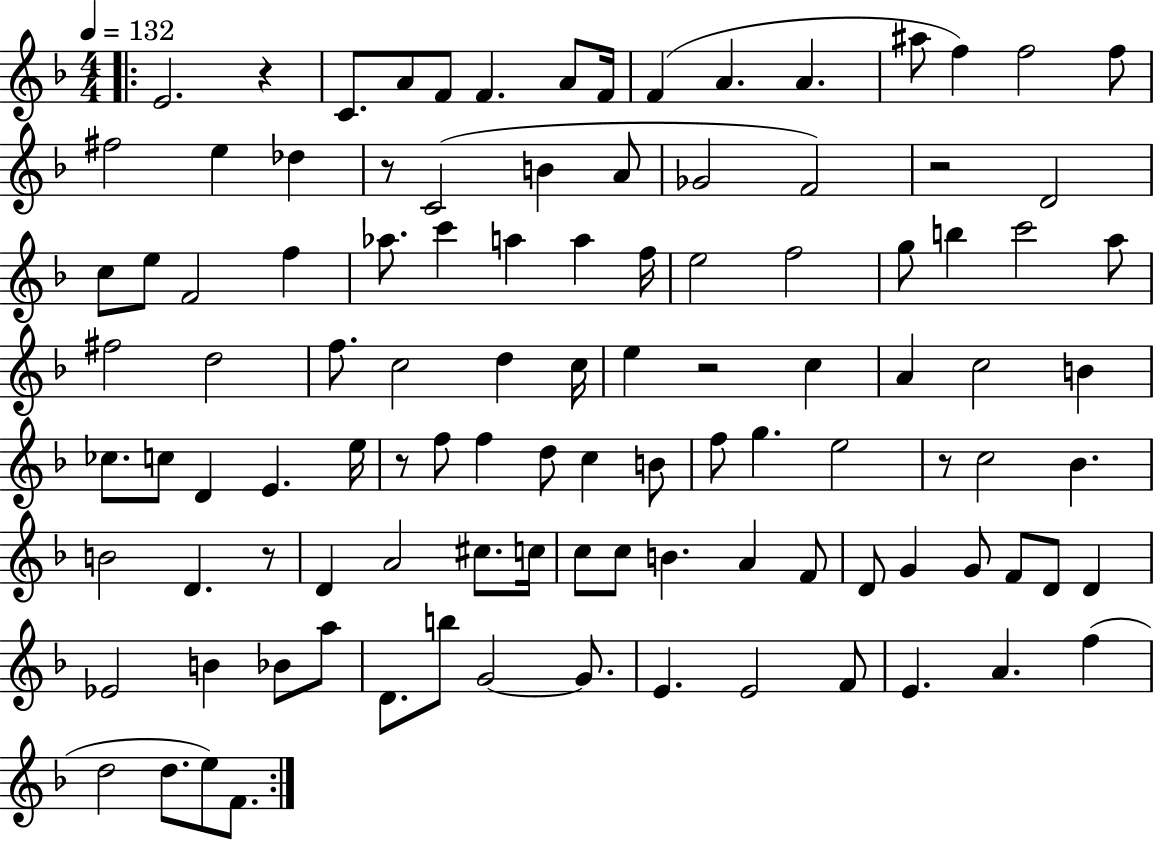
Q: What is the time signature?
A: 4/4